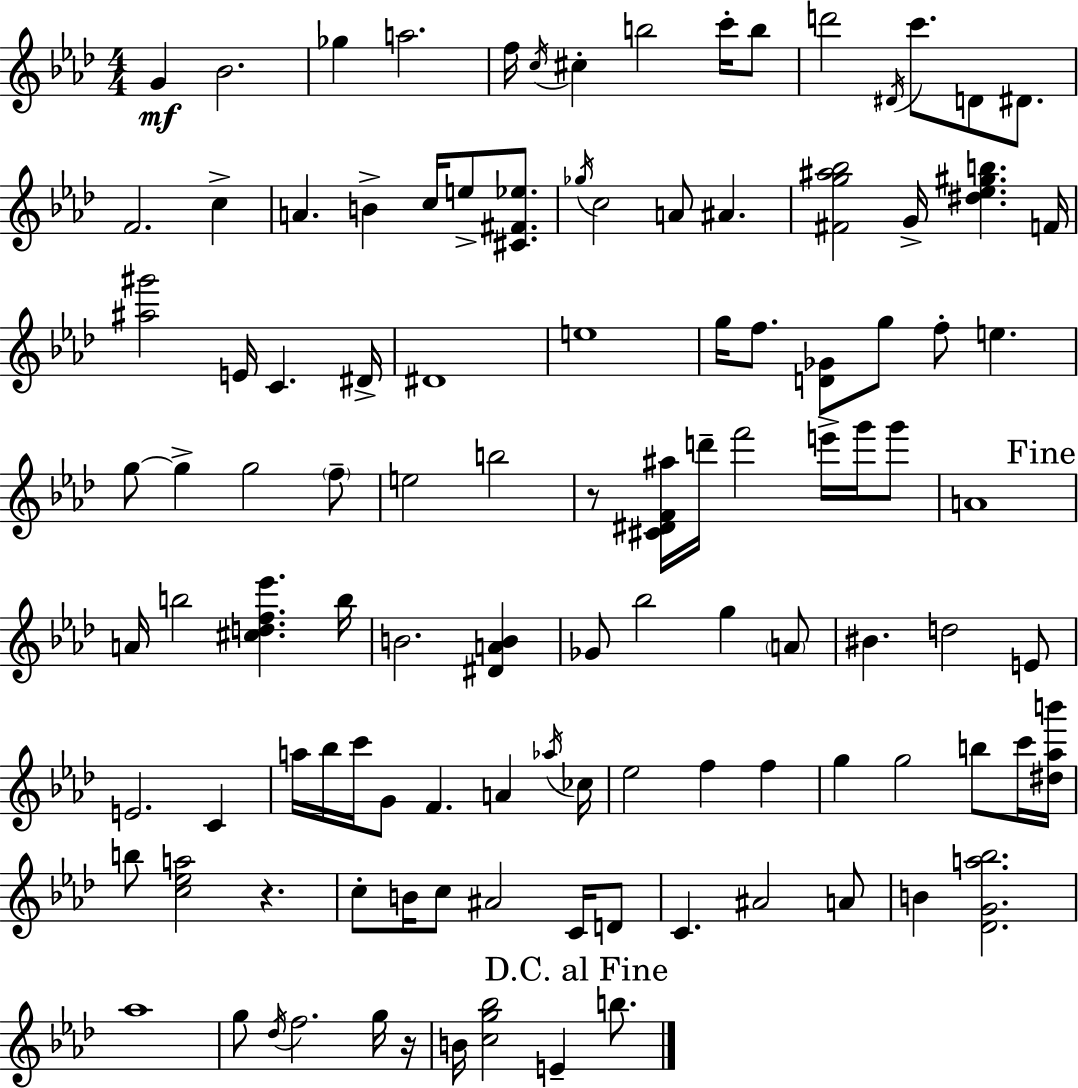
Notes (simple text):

G4/q Bb4/h. Gb5/q A5/h. F5/s {C5/s} C#5/q B5/h C6/s B5/e D6/h {D#4/s} C6/e. D4/e D#4/e. F4/h. C5/q A4/q. B4/q C5/s E5/e [C#4,F#4,Eb5]/e. {Gb5/s} C5/h A4/e A#4/q. [F#4,G5,A#5,Bb5]/h G4/s [D#5,Eb5,G#5,B5]/q. F4/s [A#5,G#6]/h E4/s C4/q. D#4/s D#4/w E5/w G5/s F5/e. [D4,Gb4]/e G5/e F5/e E5/q. G5/e G5/q G5/h F5/e E5/h B5/h R/e [C#4,D#4,F4,A#5]/s D6/s F6/h E6/s G6/s G6/e A4/w A4/s B5/h [C#5,D5,F5,Eb6]/q. B5/s B4/h. [D#4,A4,B4]/q Gb4/e Bb5/h G5/q A4/e B#4/q. D5/h E4/e E4/h. C4/q A5/s Bb5/s C6/s G4/e F4/q. A4/q {Ab5/s} Cb5/s Eb5/h F5/q F5/q G5/q G5/h B5/e C6/s [D#5,Ab5,B6]/s B5/e [C5,Eb5,A5]/h R/q. C5/e B4/s C5/e A#4/h C4/s D4/e C4/q. A#4/h A4/e B4/q [Db4,G4,A5,Bb5]/h. Ab5/w G5/e {Db5/s} F5/h. G5/s R/s B4/s [C5,G5,Bb5]/h E4/q B5/e.